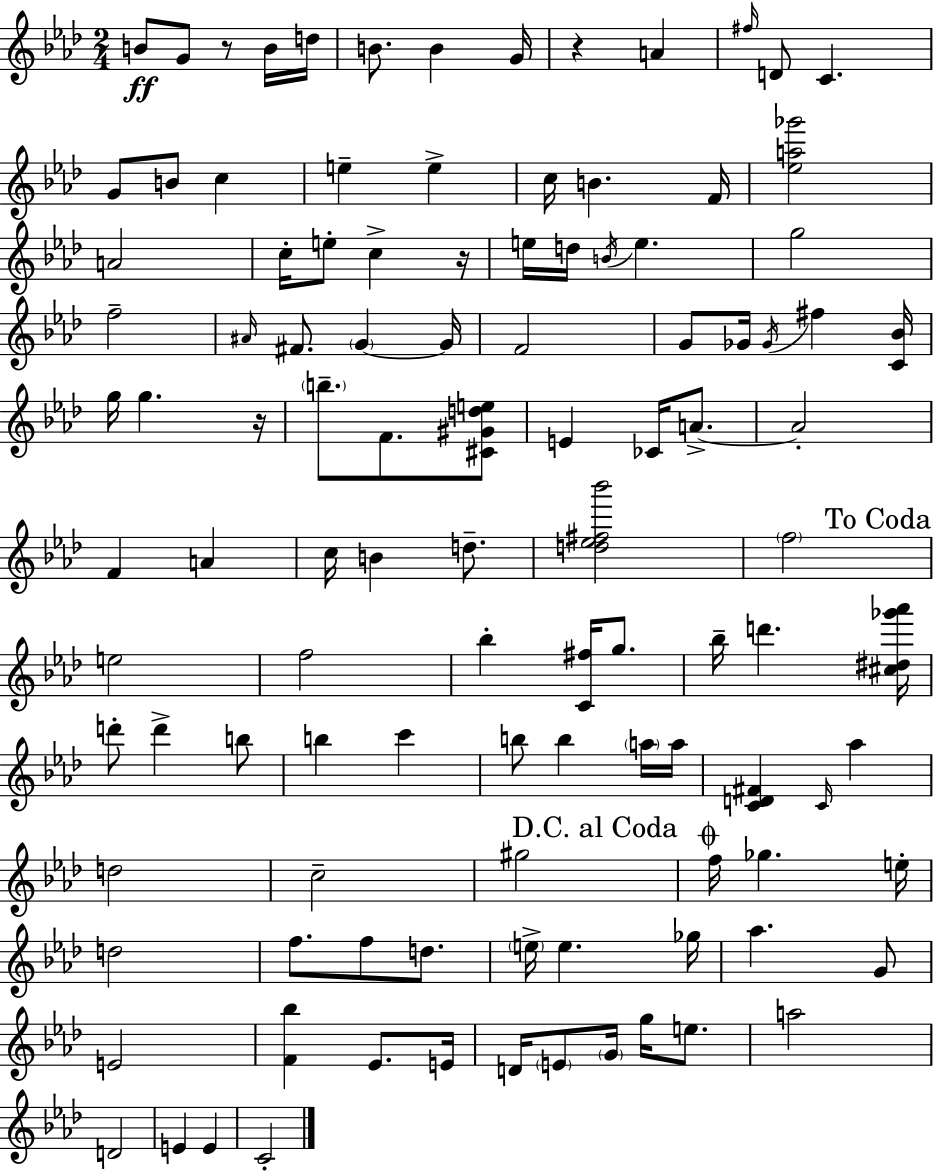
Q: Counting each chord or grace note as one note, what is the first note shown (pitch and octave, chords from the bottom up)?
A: B4